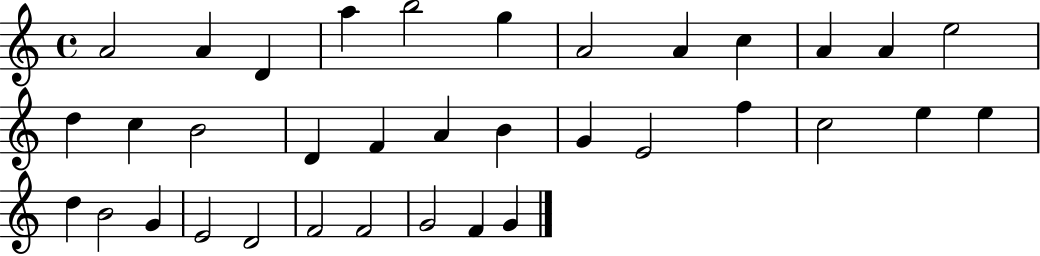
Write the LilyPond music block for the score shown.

{
  \clef treble
  \time 4/4
  \defaultTimeSignature
  \key c \major
  a'2 a'4 d'4 | a''4 b''2 g''4 | a'2 a'4 c''4 | a'4 a'4 e''2 | \break d''4 c''4 b'2 | d'4 f'4 a'4 b'4 | g'4 e'2 f''4 | c''2 e''4 e''4 | \break d''4 b'2 g'4 | e'2 d'2 | f'2 f'2 | g'2 f'4 g'4 | \break \bar "|."
}